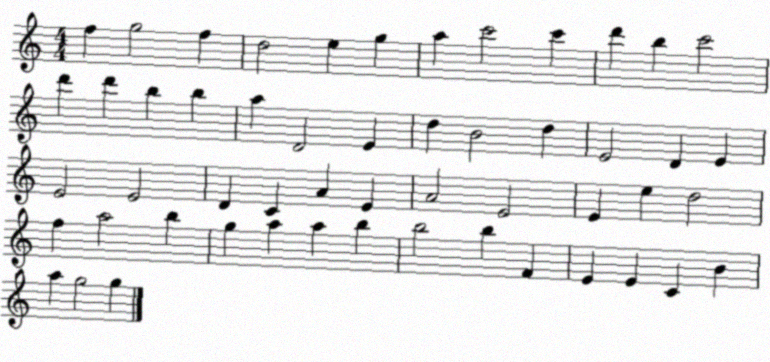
X:1
T:
M:4/4
L:1/8
K:C
f2 g4 f2 | d4 e2 g2 | a2 c'4 c'2 | d'2 b2 c'4 |
d'2 d'2 b2 b2 | a2 D4 E2 | d2 B4 d2 | E4 D2 E2 |
E4 E4 | D2 C2 A2 E2 | A4 E4 | E2 e2 d4 |
f2 a4 b2 | g2 a2 a2 b2 | b4 b2 F2 | E2 E2 C2 B2 |
a2 g4 g2 |]